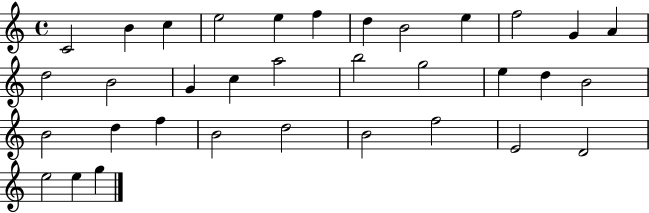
{
  \clef treble
  \time 4/4
  \defaultTimeSignature
  \key c \major
  c'2 b'4 c''4 | e''2 e''4 f''4 | d''4 b'2 e''4 | f''2 g'4 a'4 | \break d''2 b'2 | g'4 c''4 a''2 | b''2 g''2 | e''4 d''4 b'2 | \break b'2 d''4 f''4 | b'2 d''2 | b'2 f''2 | e'2 d'2 | \break e''2 e''4 g''4 | \bar "|."
}